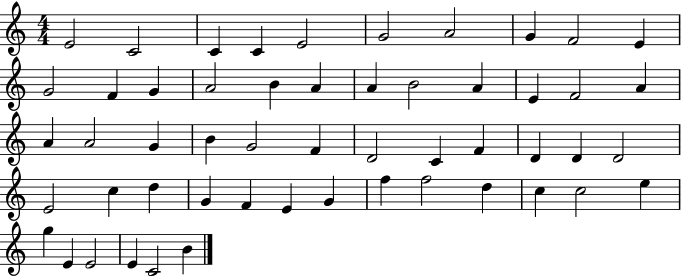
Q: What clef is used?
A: treble